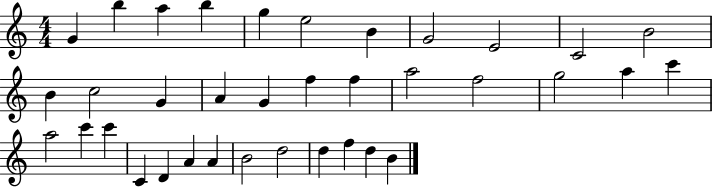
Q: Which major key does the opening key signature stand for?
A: C major